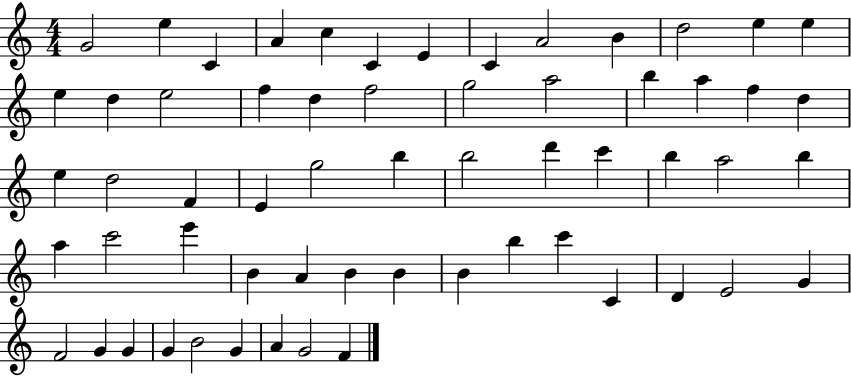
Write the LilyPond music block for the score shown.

{
  \clef treble
  \numericTimeSignature
  \time 4/4
  \key c \major
  g'2 e''4 c'4 | a'4 c''4 c'4 e'4 | c'4 a'2 b'4 | d''2 e''4 e''4 | \break e''4 d''4 e''2 | f''4 d''4 f''2 | g''2 a''2 | b''4 a''4 f''4 d''4 | \break e''4 d''2 f'4 | e'4 g''2 b''4 | b''2 d'''4 c'''4 | b''4 a''2 b''4 | \break a''4 c'''2 e'''4 | b'4 a'4 b'4 b'4 | b'4 b''4 c'''4 c'4 | d'4 e'2 g'4 | \break f'2 g'4 g'4 | g'4 b'2 g'4 | a'4 g'2 f'4 | \bar "|."
}